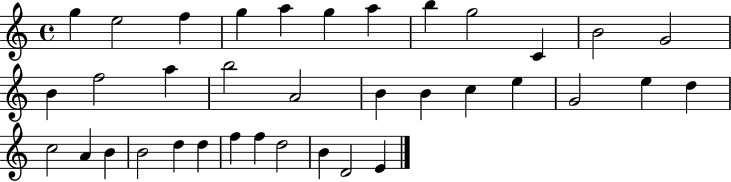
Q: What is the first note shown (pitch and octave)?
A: G5